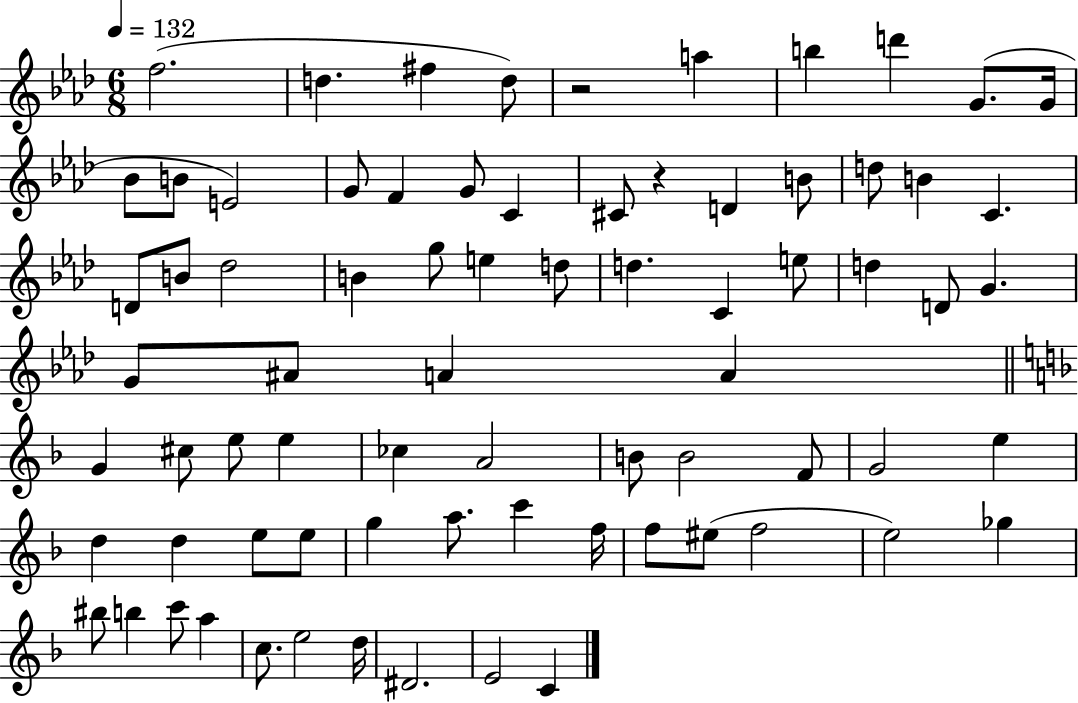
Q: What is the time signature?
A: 6/8